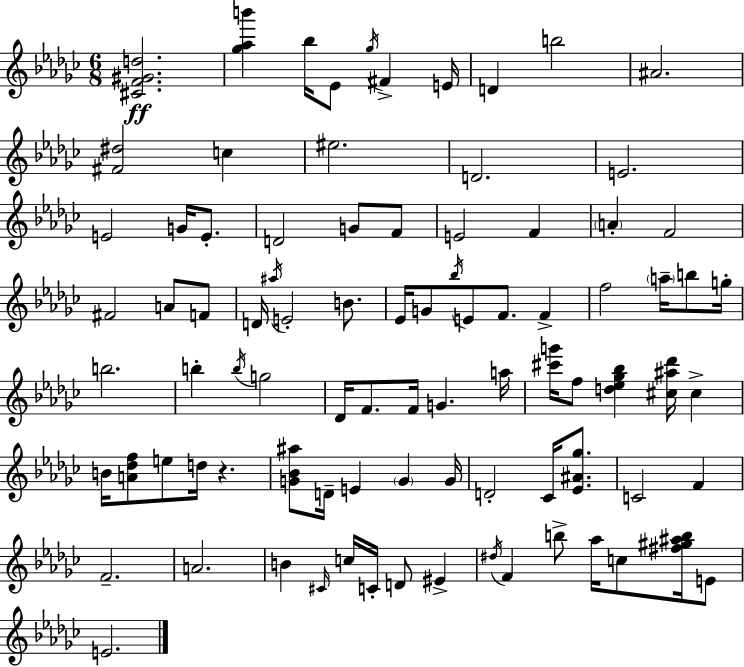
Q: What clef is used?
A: treble